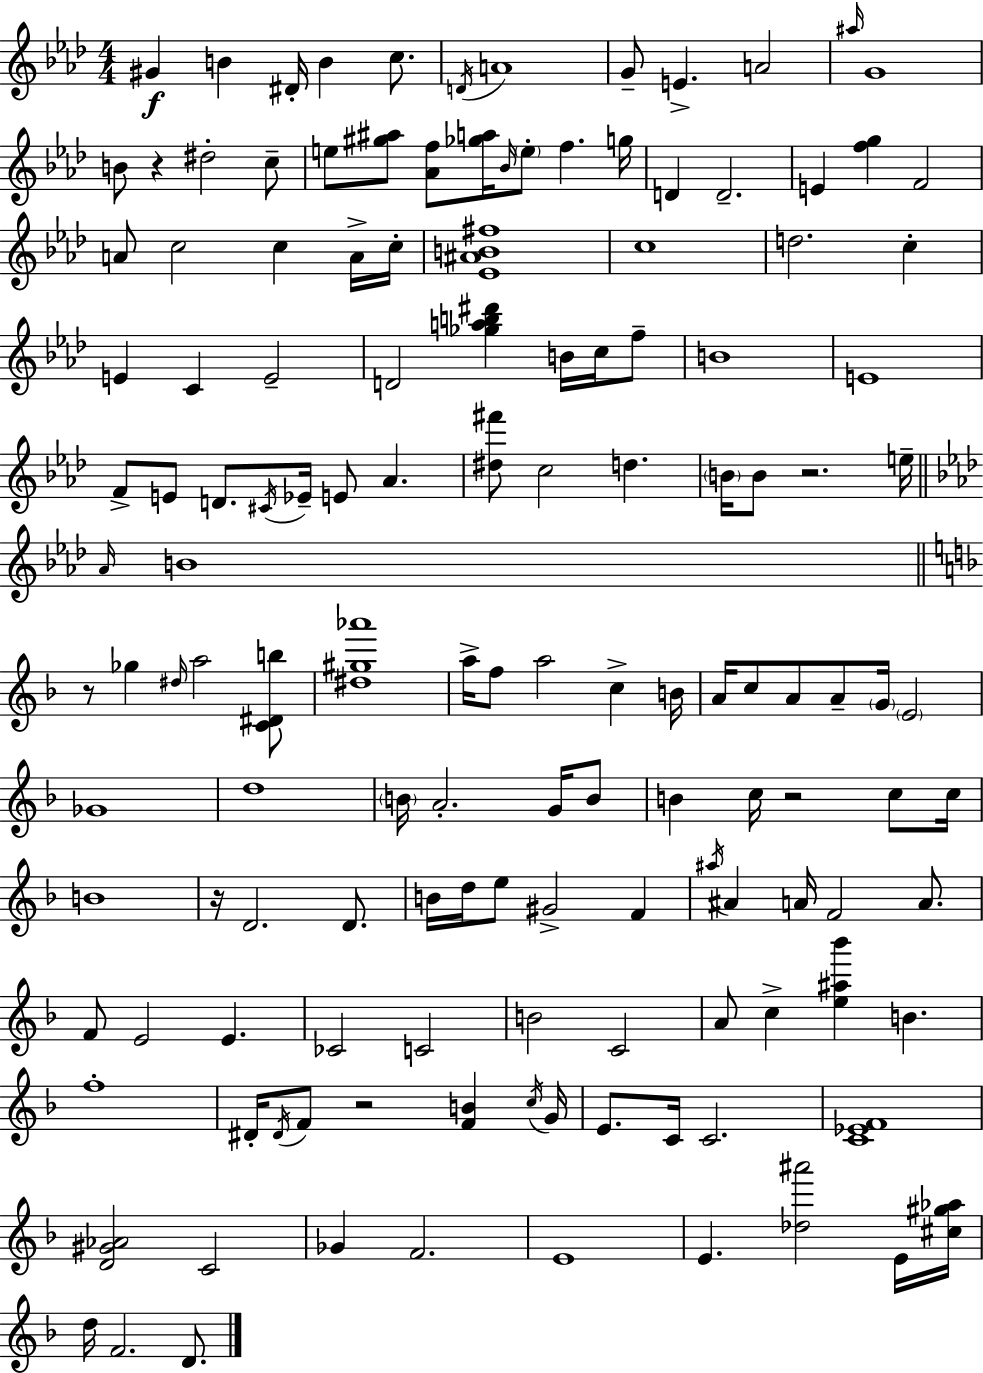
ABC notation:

X:1
T:
M:4/4
L:1/8
K:Ab
!f!^G2 =B2 .^D/2 =B2 c3/2 | {/=D/2} =A8 | !tenuto!G !accent!=E3 =A4 | {^a/2} G8 |
=B z2 .^d4 !tenuto!c | =e [^g^a] [_Af] [_g=a]/2 {B/2} .=e f3 =g/2 | =D2 !tenuto!=D6 | =E2 [fg]2 F4 |
=A c4 c2 !accent!=A/2 .c/2 | [E^A=B^f]8 | c8 | =d6 .c2 |
=E2 C2 !tenuto!=E4 | =D4 [_g=a=b^d']2 =B/2 c/2 !tenuto!f | =B8 | =E8 |
!accent!F =E =D3/2 {/^C/2} !tenuto!_E/2 =E A3 | [^d^f'] c4 =d3 | =B/2 =B z6 !tenuto!=e/2 ||
K:Ab
{A/2} =B8 ||
K:F
z _g2 {^d/2} a4 [C^D=b] | [^d^g_a']8 | !accent!a/2 f a4 !accent!c2 =B/2 | A/2 c A !tenuto!A G/2 E4 |
_G8 | d8 | =B/2 .A6 G/2 =B | =B2 c/2 z4 c c/2 |
=B8 | z/2 D6 D3/2 | =B/2 d/2 e !accent!^G4 F2 | {/^a/2} ^A2 =A/2 F4 =A3/2 |
F E4 E3 | _C4 =C4 | =B4 C4 | A !accent!c2 [e^ab']2 =B3 |
.f8 | .^D/2 {/^D/2} F z4 [F=B]2 {/c/2} G/2 | E3/2 C/2 C6 | [C_EF]8 |
[D^G_A]4 C4 | _G2 F6 | E8 | E3 [_d^a']4 E/2 [^c^g_a]/2 |
d/2 F6 D3/2 |]